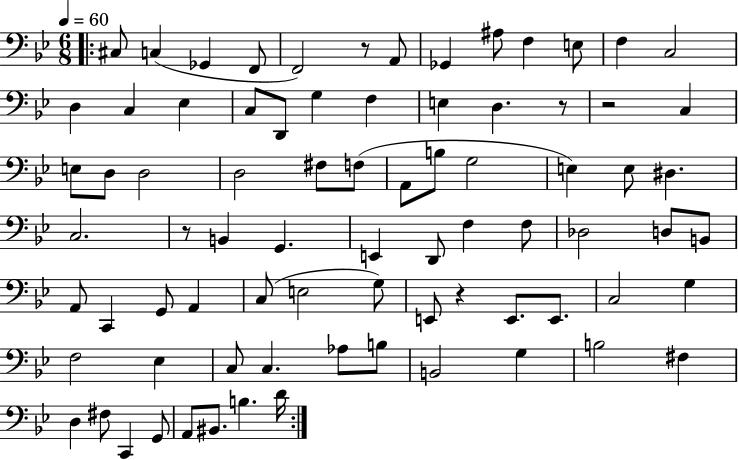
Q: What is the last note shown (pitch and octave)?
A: D4